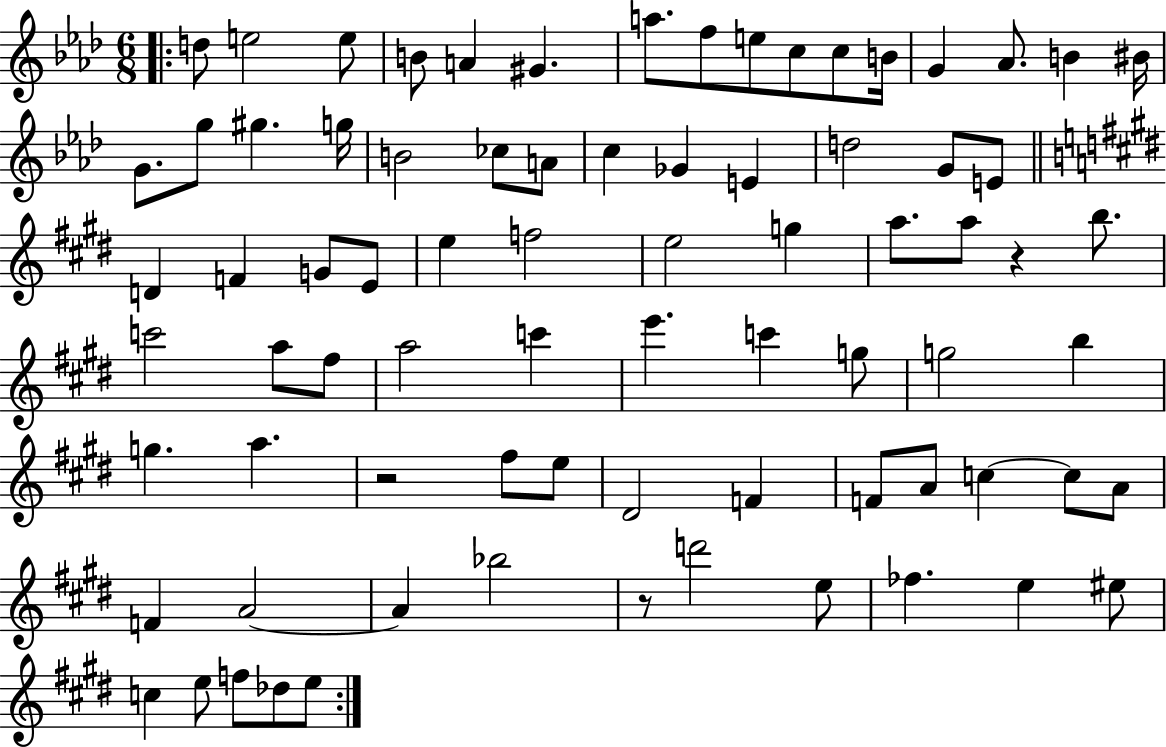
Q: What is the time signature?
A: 6/8